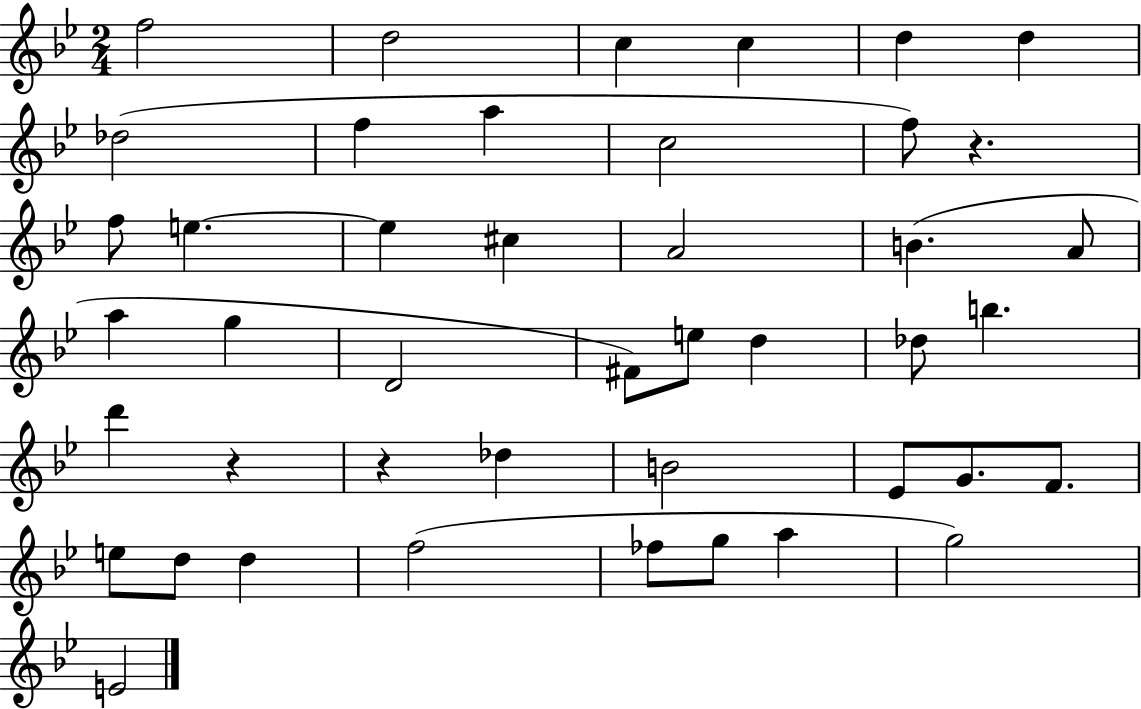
F5/h D5/h C5/q C5/q D5/q D5/q Db5/h F5/q A5/q C5/h F5/e R/q. F5/e E5/q. E5/q C#5/q A4/h B4/q. A4/e A5/q G5/q D4/h F#4/e E5/e D5/q Db5/e B5/q. D6/q R/q R/q Db5/q B4/h Eb4/e G4/e. F4/e. E5/e D5/e D5/q F5/h Fb5/e G5/e A5/q G5/h E4/h